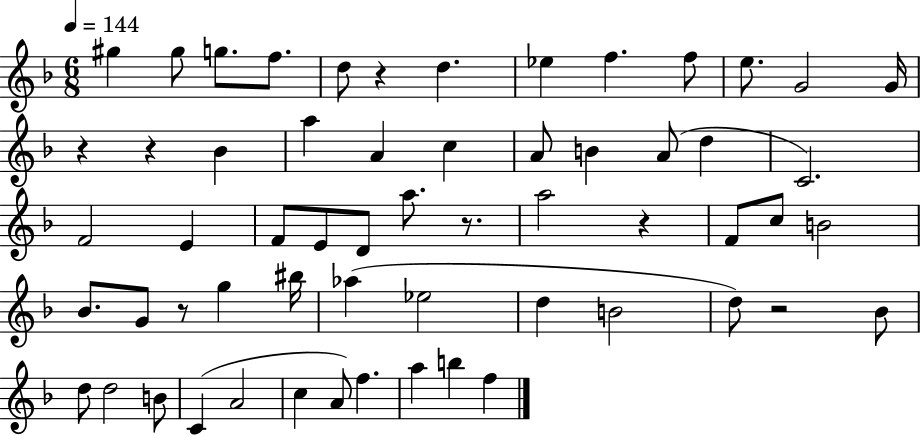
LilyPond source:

{
  \clef treble
  \numericTimeSignature
  \time 6/8
  \key f \major
  \tempo 4 = 144
  gis''4 gis''8 g''8. f''8. | d''8 r4 d''4. | ees''4 f''4. f''8 | e''8. g'2 g'16 | \break r4 r4 bes'4 | a''4 a'4 c''4 | a'8 b'4 a'8( d''4 | c'2.) | \break f'2 e'4 | f'8 e'8 d'8 a''8. r8. | a''2 r4 | f'8 c''8 b'2 | \break bes'8. g'8 r8 g''4 bis''16 | aes''4( ees''2 | d''4 b'2 | d''8) r2 bes'8 | \break d''8 d''2 b'8 | c'4( a'2 | c''4 a'8) f''4. | a''4 b''4 f''4 | \break \bar "|."
}